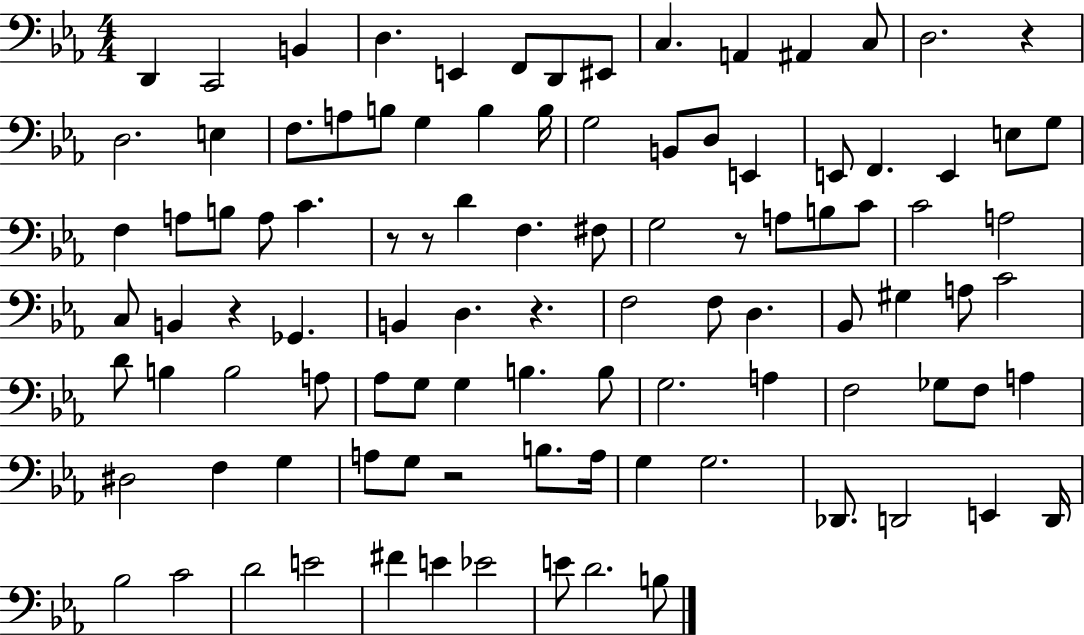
X:1
T:
M:4/4
L:1/8
K:Eb clef=bass
D,,2 C,,4 =B,,2 | D,3 =E,,2 F,, D,, ^E,, | C,3 =A,,2 ^A,,2 C, | D,6 z2 |
D,6 =E,2 | F,3/2 =A, =B, G,2 =B,2 =B,/2 | G,4 =B,, D, =E,,2 | =E,, F,,3 =E,,2 =E, G, |
F,2 =A, =B, =A, C3 | z z D2 F,3 ^F, | G,4 z =A, =B, C | C4 =A,4 |
C, =B,,2 z2 _G,,3 | =B,,2 D,3 z3 | F,4 F, D,3 | B,, ^G,2 =A, C4 |
D =B,2 =B,4 =A, | A, G, G,2 =B,3 =B, | G,6 =A,2 | F,4 _G, F, =A,2 |
^D,4 F,2 G,2 | =A, G, z4 =B,3/2 =A,/2 | G,2 G,6 | _D,,3/2 =D,,4 =E,,2 =D,,/2 |
B,4 C4 | D4 =E4 | ^F2 =E2 _E4 | =E D6 =B, |]